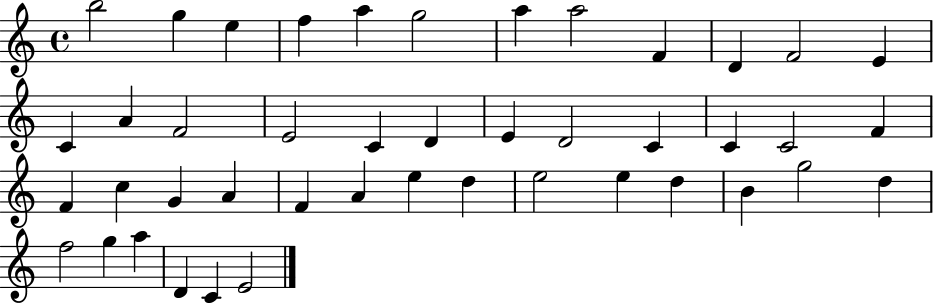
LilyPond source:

{
  \clef treble
  \time 4/4
  \defaultTimeSignature
  \key c \major
  b''2 g''4 e''4 | f''4 a''4 g''2 | a''4 a''2 f'4 | d'4 f'2 e'4 | \break c'4 a'4 f'2 | e'2 c'4 d'4 | e'4 d'2 c'4 | c'4 c'2 f'4 | \break f'4 c''4 g'4 a'4 | f'4 a'4 e''4 d''4 | e''2 e''4 d''4 | b'4 g''2 d''4 | \break f''2 g''4 a''4 | d'4 c'4 e'2 | \bar "|."
}